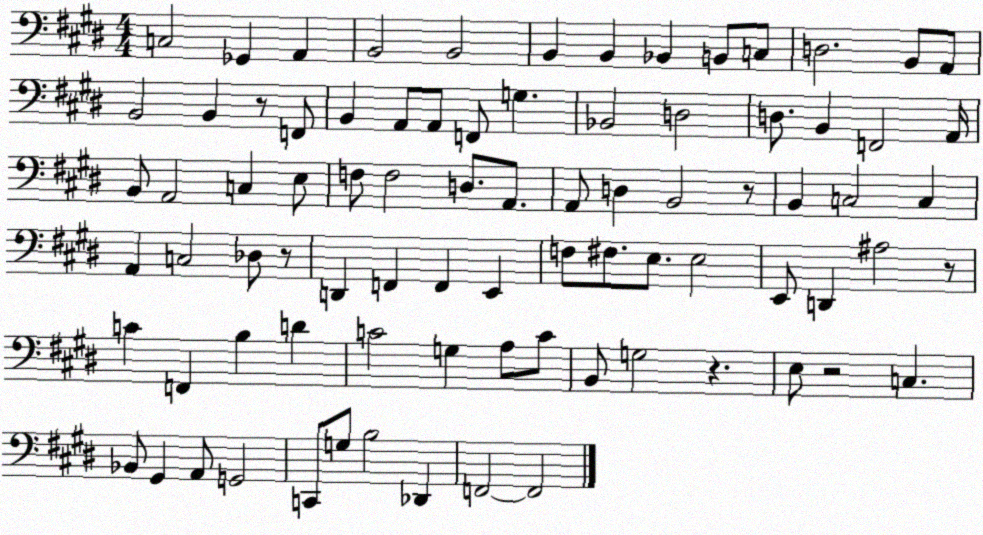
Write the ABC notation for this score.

X:1
T:
M:4/4
L:1/8
K:E clef=bass
=C,4 _G,,2 A,,2 | B,,4 B,,4 | B,,2 B,,2 _B,,2 =B,, =C, | =D,6 B,, A,, |
B,,4 B,,2 z =F,, | B,,2 A,, A,, =F,, =G,3 | _B,,4 =D,4 | =D,3/2 B,,2 =F,,4 A,,/2 |
B,, A,,4 =C,2 E, | =F, =F,4 =D,3/2 A,,3/2 | A,, =D,2 B,,4 z | B,,2 =C,4 =C,2 |
A,,2 =C,4 _D, z | =D,,2 =F,,2 =F,,2 E,,2 | =F, ^F,3/2 E,3/2 E,4 | E,, =D,,2 ^A,4 z |
=C2 =F,,2 B,2 =D2 | =C4 =G,2 A, =C | B,, =G,4 z3 | E, z4 =C,3 |
_B,, G,,2 A,, =G,,4 | =C,, =G, B,4 _D,,2 | =F,,4- =F,,4 |]